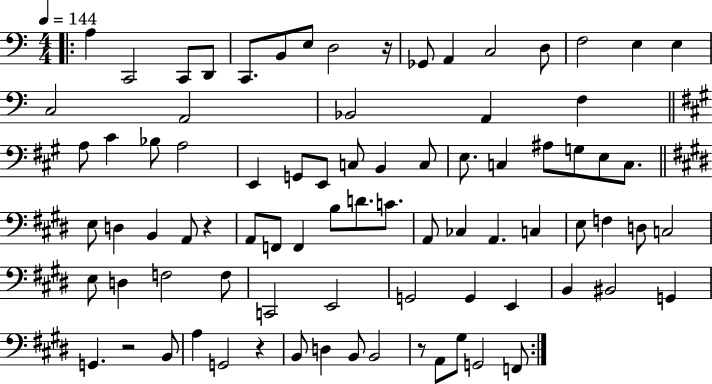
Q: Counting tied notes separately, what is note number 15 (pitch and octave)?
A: E3